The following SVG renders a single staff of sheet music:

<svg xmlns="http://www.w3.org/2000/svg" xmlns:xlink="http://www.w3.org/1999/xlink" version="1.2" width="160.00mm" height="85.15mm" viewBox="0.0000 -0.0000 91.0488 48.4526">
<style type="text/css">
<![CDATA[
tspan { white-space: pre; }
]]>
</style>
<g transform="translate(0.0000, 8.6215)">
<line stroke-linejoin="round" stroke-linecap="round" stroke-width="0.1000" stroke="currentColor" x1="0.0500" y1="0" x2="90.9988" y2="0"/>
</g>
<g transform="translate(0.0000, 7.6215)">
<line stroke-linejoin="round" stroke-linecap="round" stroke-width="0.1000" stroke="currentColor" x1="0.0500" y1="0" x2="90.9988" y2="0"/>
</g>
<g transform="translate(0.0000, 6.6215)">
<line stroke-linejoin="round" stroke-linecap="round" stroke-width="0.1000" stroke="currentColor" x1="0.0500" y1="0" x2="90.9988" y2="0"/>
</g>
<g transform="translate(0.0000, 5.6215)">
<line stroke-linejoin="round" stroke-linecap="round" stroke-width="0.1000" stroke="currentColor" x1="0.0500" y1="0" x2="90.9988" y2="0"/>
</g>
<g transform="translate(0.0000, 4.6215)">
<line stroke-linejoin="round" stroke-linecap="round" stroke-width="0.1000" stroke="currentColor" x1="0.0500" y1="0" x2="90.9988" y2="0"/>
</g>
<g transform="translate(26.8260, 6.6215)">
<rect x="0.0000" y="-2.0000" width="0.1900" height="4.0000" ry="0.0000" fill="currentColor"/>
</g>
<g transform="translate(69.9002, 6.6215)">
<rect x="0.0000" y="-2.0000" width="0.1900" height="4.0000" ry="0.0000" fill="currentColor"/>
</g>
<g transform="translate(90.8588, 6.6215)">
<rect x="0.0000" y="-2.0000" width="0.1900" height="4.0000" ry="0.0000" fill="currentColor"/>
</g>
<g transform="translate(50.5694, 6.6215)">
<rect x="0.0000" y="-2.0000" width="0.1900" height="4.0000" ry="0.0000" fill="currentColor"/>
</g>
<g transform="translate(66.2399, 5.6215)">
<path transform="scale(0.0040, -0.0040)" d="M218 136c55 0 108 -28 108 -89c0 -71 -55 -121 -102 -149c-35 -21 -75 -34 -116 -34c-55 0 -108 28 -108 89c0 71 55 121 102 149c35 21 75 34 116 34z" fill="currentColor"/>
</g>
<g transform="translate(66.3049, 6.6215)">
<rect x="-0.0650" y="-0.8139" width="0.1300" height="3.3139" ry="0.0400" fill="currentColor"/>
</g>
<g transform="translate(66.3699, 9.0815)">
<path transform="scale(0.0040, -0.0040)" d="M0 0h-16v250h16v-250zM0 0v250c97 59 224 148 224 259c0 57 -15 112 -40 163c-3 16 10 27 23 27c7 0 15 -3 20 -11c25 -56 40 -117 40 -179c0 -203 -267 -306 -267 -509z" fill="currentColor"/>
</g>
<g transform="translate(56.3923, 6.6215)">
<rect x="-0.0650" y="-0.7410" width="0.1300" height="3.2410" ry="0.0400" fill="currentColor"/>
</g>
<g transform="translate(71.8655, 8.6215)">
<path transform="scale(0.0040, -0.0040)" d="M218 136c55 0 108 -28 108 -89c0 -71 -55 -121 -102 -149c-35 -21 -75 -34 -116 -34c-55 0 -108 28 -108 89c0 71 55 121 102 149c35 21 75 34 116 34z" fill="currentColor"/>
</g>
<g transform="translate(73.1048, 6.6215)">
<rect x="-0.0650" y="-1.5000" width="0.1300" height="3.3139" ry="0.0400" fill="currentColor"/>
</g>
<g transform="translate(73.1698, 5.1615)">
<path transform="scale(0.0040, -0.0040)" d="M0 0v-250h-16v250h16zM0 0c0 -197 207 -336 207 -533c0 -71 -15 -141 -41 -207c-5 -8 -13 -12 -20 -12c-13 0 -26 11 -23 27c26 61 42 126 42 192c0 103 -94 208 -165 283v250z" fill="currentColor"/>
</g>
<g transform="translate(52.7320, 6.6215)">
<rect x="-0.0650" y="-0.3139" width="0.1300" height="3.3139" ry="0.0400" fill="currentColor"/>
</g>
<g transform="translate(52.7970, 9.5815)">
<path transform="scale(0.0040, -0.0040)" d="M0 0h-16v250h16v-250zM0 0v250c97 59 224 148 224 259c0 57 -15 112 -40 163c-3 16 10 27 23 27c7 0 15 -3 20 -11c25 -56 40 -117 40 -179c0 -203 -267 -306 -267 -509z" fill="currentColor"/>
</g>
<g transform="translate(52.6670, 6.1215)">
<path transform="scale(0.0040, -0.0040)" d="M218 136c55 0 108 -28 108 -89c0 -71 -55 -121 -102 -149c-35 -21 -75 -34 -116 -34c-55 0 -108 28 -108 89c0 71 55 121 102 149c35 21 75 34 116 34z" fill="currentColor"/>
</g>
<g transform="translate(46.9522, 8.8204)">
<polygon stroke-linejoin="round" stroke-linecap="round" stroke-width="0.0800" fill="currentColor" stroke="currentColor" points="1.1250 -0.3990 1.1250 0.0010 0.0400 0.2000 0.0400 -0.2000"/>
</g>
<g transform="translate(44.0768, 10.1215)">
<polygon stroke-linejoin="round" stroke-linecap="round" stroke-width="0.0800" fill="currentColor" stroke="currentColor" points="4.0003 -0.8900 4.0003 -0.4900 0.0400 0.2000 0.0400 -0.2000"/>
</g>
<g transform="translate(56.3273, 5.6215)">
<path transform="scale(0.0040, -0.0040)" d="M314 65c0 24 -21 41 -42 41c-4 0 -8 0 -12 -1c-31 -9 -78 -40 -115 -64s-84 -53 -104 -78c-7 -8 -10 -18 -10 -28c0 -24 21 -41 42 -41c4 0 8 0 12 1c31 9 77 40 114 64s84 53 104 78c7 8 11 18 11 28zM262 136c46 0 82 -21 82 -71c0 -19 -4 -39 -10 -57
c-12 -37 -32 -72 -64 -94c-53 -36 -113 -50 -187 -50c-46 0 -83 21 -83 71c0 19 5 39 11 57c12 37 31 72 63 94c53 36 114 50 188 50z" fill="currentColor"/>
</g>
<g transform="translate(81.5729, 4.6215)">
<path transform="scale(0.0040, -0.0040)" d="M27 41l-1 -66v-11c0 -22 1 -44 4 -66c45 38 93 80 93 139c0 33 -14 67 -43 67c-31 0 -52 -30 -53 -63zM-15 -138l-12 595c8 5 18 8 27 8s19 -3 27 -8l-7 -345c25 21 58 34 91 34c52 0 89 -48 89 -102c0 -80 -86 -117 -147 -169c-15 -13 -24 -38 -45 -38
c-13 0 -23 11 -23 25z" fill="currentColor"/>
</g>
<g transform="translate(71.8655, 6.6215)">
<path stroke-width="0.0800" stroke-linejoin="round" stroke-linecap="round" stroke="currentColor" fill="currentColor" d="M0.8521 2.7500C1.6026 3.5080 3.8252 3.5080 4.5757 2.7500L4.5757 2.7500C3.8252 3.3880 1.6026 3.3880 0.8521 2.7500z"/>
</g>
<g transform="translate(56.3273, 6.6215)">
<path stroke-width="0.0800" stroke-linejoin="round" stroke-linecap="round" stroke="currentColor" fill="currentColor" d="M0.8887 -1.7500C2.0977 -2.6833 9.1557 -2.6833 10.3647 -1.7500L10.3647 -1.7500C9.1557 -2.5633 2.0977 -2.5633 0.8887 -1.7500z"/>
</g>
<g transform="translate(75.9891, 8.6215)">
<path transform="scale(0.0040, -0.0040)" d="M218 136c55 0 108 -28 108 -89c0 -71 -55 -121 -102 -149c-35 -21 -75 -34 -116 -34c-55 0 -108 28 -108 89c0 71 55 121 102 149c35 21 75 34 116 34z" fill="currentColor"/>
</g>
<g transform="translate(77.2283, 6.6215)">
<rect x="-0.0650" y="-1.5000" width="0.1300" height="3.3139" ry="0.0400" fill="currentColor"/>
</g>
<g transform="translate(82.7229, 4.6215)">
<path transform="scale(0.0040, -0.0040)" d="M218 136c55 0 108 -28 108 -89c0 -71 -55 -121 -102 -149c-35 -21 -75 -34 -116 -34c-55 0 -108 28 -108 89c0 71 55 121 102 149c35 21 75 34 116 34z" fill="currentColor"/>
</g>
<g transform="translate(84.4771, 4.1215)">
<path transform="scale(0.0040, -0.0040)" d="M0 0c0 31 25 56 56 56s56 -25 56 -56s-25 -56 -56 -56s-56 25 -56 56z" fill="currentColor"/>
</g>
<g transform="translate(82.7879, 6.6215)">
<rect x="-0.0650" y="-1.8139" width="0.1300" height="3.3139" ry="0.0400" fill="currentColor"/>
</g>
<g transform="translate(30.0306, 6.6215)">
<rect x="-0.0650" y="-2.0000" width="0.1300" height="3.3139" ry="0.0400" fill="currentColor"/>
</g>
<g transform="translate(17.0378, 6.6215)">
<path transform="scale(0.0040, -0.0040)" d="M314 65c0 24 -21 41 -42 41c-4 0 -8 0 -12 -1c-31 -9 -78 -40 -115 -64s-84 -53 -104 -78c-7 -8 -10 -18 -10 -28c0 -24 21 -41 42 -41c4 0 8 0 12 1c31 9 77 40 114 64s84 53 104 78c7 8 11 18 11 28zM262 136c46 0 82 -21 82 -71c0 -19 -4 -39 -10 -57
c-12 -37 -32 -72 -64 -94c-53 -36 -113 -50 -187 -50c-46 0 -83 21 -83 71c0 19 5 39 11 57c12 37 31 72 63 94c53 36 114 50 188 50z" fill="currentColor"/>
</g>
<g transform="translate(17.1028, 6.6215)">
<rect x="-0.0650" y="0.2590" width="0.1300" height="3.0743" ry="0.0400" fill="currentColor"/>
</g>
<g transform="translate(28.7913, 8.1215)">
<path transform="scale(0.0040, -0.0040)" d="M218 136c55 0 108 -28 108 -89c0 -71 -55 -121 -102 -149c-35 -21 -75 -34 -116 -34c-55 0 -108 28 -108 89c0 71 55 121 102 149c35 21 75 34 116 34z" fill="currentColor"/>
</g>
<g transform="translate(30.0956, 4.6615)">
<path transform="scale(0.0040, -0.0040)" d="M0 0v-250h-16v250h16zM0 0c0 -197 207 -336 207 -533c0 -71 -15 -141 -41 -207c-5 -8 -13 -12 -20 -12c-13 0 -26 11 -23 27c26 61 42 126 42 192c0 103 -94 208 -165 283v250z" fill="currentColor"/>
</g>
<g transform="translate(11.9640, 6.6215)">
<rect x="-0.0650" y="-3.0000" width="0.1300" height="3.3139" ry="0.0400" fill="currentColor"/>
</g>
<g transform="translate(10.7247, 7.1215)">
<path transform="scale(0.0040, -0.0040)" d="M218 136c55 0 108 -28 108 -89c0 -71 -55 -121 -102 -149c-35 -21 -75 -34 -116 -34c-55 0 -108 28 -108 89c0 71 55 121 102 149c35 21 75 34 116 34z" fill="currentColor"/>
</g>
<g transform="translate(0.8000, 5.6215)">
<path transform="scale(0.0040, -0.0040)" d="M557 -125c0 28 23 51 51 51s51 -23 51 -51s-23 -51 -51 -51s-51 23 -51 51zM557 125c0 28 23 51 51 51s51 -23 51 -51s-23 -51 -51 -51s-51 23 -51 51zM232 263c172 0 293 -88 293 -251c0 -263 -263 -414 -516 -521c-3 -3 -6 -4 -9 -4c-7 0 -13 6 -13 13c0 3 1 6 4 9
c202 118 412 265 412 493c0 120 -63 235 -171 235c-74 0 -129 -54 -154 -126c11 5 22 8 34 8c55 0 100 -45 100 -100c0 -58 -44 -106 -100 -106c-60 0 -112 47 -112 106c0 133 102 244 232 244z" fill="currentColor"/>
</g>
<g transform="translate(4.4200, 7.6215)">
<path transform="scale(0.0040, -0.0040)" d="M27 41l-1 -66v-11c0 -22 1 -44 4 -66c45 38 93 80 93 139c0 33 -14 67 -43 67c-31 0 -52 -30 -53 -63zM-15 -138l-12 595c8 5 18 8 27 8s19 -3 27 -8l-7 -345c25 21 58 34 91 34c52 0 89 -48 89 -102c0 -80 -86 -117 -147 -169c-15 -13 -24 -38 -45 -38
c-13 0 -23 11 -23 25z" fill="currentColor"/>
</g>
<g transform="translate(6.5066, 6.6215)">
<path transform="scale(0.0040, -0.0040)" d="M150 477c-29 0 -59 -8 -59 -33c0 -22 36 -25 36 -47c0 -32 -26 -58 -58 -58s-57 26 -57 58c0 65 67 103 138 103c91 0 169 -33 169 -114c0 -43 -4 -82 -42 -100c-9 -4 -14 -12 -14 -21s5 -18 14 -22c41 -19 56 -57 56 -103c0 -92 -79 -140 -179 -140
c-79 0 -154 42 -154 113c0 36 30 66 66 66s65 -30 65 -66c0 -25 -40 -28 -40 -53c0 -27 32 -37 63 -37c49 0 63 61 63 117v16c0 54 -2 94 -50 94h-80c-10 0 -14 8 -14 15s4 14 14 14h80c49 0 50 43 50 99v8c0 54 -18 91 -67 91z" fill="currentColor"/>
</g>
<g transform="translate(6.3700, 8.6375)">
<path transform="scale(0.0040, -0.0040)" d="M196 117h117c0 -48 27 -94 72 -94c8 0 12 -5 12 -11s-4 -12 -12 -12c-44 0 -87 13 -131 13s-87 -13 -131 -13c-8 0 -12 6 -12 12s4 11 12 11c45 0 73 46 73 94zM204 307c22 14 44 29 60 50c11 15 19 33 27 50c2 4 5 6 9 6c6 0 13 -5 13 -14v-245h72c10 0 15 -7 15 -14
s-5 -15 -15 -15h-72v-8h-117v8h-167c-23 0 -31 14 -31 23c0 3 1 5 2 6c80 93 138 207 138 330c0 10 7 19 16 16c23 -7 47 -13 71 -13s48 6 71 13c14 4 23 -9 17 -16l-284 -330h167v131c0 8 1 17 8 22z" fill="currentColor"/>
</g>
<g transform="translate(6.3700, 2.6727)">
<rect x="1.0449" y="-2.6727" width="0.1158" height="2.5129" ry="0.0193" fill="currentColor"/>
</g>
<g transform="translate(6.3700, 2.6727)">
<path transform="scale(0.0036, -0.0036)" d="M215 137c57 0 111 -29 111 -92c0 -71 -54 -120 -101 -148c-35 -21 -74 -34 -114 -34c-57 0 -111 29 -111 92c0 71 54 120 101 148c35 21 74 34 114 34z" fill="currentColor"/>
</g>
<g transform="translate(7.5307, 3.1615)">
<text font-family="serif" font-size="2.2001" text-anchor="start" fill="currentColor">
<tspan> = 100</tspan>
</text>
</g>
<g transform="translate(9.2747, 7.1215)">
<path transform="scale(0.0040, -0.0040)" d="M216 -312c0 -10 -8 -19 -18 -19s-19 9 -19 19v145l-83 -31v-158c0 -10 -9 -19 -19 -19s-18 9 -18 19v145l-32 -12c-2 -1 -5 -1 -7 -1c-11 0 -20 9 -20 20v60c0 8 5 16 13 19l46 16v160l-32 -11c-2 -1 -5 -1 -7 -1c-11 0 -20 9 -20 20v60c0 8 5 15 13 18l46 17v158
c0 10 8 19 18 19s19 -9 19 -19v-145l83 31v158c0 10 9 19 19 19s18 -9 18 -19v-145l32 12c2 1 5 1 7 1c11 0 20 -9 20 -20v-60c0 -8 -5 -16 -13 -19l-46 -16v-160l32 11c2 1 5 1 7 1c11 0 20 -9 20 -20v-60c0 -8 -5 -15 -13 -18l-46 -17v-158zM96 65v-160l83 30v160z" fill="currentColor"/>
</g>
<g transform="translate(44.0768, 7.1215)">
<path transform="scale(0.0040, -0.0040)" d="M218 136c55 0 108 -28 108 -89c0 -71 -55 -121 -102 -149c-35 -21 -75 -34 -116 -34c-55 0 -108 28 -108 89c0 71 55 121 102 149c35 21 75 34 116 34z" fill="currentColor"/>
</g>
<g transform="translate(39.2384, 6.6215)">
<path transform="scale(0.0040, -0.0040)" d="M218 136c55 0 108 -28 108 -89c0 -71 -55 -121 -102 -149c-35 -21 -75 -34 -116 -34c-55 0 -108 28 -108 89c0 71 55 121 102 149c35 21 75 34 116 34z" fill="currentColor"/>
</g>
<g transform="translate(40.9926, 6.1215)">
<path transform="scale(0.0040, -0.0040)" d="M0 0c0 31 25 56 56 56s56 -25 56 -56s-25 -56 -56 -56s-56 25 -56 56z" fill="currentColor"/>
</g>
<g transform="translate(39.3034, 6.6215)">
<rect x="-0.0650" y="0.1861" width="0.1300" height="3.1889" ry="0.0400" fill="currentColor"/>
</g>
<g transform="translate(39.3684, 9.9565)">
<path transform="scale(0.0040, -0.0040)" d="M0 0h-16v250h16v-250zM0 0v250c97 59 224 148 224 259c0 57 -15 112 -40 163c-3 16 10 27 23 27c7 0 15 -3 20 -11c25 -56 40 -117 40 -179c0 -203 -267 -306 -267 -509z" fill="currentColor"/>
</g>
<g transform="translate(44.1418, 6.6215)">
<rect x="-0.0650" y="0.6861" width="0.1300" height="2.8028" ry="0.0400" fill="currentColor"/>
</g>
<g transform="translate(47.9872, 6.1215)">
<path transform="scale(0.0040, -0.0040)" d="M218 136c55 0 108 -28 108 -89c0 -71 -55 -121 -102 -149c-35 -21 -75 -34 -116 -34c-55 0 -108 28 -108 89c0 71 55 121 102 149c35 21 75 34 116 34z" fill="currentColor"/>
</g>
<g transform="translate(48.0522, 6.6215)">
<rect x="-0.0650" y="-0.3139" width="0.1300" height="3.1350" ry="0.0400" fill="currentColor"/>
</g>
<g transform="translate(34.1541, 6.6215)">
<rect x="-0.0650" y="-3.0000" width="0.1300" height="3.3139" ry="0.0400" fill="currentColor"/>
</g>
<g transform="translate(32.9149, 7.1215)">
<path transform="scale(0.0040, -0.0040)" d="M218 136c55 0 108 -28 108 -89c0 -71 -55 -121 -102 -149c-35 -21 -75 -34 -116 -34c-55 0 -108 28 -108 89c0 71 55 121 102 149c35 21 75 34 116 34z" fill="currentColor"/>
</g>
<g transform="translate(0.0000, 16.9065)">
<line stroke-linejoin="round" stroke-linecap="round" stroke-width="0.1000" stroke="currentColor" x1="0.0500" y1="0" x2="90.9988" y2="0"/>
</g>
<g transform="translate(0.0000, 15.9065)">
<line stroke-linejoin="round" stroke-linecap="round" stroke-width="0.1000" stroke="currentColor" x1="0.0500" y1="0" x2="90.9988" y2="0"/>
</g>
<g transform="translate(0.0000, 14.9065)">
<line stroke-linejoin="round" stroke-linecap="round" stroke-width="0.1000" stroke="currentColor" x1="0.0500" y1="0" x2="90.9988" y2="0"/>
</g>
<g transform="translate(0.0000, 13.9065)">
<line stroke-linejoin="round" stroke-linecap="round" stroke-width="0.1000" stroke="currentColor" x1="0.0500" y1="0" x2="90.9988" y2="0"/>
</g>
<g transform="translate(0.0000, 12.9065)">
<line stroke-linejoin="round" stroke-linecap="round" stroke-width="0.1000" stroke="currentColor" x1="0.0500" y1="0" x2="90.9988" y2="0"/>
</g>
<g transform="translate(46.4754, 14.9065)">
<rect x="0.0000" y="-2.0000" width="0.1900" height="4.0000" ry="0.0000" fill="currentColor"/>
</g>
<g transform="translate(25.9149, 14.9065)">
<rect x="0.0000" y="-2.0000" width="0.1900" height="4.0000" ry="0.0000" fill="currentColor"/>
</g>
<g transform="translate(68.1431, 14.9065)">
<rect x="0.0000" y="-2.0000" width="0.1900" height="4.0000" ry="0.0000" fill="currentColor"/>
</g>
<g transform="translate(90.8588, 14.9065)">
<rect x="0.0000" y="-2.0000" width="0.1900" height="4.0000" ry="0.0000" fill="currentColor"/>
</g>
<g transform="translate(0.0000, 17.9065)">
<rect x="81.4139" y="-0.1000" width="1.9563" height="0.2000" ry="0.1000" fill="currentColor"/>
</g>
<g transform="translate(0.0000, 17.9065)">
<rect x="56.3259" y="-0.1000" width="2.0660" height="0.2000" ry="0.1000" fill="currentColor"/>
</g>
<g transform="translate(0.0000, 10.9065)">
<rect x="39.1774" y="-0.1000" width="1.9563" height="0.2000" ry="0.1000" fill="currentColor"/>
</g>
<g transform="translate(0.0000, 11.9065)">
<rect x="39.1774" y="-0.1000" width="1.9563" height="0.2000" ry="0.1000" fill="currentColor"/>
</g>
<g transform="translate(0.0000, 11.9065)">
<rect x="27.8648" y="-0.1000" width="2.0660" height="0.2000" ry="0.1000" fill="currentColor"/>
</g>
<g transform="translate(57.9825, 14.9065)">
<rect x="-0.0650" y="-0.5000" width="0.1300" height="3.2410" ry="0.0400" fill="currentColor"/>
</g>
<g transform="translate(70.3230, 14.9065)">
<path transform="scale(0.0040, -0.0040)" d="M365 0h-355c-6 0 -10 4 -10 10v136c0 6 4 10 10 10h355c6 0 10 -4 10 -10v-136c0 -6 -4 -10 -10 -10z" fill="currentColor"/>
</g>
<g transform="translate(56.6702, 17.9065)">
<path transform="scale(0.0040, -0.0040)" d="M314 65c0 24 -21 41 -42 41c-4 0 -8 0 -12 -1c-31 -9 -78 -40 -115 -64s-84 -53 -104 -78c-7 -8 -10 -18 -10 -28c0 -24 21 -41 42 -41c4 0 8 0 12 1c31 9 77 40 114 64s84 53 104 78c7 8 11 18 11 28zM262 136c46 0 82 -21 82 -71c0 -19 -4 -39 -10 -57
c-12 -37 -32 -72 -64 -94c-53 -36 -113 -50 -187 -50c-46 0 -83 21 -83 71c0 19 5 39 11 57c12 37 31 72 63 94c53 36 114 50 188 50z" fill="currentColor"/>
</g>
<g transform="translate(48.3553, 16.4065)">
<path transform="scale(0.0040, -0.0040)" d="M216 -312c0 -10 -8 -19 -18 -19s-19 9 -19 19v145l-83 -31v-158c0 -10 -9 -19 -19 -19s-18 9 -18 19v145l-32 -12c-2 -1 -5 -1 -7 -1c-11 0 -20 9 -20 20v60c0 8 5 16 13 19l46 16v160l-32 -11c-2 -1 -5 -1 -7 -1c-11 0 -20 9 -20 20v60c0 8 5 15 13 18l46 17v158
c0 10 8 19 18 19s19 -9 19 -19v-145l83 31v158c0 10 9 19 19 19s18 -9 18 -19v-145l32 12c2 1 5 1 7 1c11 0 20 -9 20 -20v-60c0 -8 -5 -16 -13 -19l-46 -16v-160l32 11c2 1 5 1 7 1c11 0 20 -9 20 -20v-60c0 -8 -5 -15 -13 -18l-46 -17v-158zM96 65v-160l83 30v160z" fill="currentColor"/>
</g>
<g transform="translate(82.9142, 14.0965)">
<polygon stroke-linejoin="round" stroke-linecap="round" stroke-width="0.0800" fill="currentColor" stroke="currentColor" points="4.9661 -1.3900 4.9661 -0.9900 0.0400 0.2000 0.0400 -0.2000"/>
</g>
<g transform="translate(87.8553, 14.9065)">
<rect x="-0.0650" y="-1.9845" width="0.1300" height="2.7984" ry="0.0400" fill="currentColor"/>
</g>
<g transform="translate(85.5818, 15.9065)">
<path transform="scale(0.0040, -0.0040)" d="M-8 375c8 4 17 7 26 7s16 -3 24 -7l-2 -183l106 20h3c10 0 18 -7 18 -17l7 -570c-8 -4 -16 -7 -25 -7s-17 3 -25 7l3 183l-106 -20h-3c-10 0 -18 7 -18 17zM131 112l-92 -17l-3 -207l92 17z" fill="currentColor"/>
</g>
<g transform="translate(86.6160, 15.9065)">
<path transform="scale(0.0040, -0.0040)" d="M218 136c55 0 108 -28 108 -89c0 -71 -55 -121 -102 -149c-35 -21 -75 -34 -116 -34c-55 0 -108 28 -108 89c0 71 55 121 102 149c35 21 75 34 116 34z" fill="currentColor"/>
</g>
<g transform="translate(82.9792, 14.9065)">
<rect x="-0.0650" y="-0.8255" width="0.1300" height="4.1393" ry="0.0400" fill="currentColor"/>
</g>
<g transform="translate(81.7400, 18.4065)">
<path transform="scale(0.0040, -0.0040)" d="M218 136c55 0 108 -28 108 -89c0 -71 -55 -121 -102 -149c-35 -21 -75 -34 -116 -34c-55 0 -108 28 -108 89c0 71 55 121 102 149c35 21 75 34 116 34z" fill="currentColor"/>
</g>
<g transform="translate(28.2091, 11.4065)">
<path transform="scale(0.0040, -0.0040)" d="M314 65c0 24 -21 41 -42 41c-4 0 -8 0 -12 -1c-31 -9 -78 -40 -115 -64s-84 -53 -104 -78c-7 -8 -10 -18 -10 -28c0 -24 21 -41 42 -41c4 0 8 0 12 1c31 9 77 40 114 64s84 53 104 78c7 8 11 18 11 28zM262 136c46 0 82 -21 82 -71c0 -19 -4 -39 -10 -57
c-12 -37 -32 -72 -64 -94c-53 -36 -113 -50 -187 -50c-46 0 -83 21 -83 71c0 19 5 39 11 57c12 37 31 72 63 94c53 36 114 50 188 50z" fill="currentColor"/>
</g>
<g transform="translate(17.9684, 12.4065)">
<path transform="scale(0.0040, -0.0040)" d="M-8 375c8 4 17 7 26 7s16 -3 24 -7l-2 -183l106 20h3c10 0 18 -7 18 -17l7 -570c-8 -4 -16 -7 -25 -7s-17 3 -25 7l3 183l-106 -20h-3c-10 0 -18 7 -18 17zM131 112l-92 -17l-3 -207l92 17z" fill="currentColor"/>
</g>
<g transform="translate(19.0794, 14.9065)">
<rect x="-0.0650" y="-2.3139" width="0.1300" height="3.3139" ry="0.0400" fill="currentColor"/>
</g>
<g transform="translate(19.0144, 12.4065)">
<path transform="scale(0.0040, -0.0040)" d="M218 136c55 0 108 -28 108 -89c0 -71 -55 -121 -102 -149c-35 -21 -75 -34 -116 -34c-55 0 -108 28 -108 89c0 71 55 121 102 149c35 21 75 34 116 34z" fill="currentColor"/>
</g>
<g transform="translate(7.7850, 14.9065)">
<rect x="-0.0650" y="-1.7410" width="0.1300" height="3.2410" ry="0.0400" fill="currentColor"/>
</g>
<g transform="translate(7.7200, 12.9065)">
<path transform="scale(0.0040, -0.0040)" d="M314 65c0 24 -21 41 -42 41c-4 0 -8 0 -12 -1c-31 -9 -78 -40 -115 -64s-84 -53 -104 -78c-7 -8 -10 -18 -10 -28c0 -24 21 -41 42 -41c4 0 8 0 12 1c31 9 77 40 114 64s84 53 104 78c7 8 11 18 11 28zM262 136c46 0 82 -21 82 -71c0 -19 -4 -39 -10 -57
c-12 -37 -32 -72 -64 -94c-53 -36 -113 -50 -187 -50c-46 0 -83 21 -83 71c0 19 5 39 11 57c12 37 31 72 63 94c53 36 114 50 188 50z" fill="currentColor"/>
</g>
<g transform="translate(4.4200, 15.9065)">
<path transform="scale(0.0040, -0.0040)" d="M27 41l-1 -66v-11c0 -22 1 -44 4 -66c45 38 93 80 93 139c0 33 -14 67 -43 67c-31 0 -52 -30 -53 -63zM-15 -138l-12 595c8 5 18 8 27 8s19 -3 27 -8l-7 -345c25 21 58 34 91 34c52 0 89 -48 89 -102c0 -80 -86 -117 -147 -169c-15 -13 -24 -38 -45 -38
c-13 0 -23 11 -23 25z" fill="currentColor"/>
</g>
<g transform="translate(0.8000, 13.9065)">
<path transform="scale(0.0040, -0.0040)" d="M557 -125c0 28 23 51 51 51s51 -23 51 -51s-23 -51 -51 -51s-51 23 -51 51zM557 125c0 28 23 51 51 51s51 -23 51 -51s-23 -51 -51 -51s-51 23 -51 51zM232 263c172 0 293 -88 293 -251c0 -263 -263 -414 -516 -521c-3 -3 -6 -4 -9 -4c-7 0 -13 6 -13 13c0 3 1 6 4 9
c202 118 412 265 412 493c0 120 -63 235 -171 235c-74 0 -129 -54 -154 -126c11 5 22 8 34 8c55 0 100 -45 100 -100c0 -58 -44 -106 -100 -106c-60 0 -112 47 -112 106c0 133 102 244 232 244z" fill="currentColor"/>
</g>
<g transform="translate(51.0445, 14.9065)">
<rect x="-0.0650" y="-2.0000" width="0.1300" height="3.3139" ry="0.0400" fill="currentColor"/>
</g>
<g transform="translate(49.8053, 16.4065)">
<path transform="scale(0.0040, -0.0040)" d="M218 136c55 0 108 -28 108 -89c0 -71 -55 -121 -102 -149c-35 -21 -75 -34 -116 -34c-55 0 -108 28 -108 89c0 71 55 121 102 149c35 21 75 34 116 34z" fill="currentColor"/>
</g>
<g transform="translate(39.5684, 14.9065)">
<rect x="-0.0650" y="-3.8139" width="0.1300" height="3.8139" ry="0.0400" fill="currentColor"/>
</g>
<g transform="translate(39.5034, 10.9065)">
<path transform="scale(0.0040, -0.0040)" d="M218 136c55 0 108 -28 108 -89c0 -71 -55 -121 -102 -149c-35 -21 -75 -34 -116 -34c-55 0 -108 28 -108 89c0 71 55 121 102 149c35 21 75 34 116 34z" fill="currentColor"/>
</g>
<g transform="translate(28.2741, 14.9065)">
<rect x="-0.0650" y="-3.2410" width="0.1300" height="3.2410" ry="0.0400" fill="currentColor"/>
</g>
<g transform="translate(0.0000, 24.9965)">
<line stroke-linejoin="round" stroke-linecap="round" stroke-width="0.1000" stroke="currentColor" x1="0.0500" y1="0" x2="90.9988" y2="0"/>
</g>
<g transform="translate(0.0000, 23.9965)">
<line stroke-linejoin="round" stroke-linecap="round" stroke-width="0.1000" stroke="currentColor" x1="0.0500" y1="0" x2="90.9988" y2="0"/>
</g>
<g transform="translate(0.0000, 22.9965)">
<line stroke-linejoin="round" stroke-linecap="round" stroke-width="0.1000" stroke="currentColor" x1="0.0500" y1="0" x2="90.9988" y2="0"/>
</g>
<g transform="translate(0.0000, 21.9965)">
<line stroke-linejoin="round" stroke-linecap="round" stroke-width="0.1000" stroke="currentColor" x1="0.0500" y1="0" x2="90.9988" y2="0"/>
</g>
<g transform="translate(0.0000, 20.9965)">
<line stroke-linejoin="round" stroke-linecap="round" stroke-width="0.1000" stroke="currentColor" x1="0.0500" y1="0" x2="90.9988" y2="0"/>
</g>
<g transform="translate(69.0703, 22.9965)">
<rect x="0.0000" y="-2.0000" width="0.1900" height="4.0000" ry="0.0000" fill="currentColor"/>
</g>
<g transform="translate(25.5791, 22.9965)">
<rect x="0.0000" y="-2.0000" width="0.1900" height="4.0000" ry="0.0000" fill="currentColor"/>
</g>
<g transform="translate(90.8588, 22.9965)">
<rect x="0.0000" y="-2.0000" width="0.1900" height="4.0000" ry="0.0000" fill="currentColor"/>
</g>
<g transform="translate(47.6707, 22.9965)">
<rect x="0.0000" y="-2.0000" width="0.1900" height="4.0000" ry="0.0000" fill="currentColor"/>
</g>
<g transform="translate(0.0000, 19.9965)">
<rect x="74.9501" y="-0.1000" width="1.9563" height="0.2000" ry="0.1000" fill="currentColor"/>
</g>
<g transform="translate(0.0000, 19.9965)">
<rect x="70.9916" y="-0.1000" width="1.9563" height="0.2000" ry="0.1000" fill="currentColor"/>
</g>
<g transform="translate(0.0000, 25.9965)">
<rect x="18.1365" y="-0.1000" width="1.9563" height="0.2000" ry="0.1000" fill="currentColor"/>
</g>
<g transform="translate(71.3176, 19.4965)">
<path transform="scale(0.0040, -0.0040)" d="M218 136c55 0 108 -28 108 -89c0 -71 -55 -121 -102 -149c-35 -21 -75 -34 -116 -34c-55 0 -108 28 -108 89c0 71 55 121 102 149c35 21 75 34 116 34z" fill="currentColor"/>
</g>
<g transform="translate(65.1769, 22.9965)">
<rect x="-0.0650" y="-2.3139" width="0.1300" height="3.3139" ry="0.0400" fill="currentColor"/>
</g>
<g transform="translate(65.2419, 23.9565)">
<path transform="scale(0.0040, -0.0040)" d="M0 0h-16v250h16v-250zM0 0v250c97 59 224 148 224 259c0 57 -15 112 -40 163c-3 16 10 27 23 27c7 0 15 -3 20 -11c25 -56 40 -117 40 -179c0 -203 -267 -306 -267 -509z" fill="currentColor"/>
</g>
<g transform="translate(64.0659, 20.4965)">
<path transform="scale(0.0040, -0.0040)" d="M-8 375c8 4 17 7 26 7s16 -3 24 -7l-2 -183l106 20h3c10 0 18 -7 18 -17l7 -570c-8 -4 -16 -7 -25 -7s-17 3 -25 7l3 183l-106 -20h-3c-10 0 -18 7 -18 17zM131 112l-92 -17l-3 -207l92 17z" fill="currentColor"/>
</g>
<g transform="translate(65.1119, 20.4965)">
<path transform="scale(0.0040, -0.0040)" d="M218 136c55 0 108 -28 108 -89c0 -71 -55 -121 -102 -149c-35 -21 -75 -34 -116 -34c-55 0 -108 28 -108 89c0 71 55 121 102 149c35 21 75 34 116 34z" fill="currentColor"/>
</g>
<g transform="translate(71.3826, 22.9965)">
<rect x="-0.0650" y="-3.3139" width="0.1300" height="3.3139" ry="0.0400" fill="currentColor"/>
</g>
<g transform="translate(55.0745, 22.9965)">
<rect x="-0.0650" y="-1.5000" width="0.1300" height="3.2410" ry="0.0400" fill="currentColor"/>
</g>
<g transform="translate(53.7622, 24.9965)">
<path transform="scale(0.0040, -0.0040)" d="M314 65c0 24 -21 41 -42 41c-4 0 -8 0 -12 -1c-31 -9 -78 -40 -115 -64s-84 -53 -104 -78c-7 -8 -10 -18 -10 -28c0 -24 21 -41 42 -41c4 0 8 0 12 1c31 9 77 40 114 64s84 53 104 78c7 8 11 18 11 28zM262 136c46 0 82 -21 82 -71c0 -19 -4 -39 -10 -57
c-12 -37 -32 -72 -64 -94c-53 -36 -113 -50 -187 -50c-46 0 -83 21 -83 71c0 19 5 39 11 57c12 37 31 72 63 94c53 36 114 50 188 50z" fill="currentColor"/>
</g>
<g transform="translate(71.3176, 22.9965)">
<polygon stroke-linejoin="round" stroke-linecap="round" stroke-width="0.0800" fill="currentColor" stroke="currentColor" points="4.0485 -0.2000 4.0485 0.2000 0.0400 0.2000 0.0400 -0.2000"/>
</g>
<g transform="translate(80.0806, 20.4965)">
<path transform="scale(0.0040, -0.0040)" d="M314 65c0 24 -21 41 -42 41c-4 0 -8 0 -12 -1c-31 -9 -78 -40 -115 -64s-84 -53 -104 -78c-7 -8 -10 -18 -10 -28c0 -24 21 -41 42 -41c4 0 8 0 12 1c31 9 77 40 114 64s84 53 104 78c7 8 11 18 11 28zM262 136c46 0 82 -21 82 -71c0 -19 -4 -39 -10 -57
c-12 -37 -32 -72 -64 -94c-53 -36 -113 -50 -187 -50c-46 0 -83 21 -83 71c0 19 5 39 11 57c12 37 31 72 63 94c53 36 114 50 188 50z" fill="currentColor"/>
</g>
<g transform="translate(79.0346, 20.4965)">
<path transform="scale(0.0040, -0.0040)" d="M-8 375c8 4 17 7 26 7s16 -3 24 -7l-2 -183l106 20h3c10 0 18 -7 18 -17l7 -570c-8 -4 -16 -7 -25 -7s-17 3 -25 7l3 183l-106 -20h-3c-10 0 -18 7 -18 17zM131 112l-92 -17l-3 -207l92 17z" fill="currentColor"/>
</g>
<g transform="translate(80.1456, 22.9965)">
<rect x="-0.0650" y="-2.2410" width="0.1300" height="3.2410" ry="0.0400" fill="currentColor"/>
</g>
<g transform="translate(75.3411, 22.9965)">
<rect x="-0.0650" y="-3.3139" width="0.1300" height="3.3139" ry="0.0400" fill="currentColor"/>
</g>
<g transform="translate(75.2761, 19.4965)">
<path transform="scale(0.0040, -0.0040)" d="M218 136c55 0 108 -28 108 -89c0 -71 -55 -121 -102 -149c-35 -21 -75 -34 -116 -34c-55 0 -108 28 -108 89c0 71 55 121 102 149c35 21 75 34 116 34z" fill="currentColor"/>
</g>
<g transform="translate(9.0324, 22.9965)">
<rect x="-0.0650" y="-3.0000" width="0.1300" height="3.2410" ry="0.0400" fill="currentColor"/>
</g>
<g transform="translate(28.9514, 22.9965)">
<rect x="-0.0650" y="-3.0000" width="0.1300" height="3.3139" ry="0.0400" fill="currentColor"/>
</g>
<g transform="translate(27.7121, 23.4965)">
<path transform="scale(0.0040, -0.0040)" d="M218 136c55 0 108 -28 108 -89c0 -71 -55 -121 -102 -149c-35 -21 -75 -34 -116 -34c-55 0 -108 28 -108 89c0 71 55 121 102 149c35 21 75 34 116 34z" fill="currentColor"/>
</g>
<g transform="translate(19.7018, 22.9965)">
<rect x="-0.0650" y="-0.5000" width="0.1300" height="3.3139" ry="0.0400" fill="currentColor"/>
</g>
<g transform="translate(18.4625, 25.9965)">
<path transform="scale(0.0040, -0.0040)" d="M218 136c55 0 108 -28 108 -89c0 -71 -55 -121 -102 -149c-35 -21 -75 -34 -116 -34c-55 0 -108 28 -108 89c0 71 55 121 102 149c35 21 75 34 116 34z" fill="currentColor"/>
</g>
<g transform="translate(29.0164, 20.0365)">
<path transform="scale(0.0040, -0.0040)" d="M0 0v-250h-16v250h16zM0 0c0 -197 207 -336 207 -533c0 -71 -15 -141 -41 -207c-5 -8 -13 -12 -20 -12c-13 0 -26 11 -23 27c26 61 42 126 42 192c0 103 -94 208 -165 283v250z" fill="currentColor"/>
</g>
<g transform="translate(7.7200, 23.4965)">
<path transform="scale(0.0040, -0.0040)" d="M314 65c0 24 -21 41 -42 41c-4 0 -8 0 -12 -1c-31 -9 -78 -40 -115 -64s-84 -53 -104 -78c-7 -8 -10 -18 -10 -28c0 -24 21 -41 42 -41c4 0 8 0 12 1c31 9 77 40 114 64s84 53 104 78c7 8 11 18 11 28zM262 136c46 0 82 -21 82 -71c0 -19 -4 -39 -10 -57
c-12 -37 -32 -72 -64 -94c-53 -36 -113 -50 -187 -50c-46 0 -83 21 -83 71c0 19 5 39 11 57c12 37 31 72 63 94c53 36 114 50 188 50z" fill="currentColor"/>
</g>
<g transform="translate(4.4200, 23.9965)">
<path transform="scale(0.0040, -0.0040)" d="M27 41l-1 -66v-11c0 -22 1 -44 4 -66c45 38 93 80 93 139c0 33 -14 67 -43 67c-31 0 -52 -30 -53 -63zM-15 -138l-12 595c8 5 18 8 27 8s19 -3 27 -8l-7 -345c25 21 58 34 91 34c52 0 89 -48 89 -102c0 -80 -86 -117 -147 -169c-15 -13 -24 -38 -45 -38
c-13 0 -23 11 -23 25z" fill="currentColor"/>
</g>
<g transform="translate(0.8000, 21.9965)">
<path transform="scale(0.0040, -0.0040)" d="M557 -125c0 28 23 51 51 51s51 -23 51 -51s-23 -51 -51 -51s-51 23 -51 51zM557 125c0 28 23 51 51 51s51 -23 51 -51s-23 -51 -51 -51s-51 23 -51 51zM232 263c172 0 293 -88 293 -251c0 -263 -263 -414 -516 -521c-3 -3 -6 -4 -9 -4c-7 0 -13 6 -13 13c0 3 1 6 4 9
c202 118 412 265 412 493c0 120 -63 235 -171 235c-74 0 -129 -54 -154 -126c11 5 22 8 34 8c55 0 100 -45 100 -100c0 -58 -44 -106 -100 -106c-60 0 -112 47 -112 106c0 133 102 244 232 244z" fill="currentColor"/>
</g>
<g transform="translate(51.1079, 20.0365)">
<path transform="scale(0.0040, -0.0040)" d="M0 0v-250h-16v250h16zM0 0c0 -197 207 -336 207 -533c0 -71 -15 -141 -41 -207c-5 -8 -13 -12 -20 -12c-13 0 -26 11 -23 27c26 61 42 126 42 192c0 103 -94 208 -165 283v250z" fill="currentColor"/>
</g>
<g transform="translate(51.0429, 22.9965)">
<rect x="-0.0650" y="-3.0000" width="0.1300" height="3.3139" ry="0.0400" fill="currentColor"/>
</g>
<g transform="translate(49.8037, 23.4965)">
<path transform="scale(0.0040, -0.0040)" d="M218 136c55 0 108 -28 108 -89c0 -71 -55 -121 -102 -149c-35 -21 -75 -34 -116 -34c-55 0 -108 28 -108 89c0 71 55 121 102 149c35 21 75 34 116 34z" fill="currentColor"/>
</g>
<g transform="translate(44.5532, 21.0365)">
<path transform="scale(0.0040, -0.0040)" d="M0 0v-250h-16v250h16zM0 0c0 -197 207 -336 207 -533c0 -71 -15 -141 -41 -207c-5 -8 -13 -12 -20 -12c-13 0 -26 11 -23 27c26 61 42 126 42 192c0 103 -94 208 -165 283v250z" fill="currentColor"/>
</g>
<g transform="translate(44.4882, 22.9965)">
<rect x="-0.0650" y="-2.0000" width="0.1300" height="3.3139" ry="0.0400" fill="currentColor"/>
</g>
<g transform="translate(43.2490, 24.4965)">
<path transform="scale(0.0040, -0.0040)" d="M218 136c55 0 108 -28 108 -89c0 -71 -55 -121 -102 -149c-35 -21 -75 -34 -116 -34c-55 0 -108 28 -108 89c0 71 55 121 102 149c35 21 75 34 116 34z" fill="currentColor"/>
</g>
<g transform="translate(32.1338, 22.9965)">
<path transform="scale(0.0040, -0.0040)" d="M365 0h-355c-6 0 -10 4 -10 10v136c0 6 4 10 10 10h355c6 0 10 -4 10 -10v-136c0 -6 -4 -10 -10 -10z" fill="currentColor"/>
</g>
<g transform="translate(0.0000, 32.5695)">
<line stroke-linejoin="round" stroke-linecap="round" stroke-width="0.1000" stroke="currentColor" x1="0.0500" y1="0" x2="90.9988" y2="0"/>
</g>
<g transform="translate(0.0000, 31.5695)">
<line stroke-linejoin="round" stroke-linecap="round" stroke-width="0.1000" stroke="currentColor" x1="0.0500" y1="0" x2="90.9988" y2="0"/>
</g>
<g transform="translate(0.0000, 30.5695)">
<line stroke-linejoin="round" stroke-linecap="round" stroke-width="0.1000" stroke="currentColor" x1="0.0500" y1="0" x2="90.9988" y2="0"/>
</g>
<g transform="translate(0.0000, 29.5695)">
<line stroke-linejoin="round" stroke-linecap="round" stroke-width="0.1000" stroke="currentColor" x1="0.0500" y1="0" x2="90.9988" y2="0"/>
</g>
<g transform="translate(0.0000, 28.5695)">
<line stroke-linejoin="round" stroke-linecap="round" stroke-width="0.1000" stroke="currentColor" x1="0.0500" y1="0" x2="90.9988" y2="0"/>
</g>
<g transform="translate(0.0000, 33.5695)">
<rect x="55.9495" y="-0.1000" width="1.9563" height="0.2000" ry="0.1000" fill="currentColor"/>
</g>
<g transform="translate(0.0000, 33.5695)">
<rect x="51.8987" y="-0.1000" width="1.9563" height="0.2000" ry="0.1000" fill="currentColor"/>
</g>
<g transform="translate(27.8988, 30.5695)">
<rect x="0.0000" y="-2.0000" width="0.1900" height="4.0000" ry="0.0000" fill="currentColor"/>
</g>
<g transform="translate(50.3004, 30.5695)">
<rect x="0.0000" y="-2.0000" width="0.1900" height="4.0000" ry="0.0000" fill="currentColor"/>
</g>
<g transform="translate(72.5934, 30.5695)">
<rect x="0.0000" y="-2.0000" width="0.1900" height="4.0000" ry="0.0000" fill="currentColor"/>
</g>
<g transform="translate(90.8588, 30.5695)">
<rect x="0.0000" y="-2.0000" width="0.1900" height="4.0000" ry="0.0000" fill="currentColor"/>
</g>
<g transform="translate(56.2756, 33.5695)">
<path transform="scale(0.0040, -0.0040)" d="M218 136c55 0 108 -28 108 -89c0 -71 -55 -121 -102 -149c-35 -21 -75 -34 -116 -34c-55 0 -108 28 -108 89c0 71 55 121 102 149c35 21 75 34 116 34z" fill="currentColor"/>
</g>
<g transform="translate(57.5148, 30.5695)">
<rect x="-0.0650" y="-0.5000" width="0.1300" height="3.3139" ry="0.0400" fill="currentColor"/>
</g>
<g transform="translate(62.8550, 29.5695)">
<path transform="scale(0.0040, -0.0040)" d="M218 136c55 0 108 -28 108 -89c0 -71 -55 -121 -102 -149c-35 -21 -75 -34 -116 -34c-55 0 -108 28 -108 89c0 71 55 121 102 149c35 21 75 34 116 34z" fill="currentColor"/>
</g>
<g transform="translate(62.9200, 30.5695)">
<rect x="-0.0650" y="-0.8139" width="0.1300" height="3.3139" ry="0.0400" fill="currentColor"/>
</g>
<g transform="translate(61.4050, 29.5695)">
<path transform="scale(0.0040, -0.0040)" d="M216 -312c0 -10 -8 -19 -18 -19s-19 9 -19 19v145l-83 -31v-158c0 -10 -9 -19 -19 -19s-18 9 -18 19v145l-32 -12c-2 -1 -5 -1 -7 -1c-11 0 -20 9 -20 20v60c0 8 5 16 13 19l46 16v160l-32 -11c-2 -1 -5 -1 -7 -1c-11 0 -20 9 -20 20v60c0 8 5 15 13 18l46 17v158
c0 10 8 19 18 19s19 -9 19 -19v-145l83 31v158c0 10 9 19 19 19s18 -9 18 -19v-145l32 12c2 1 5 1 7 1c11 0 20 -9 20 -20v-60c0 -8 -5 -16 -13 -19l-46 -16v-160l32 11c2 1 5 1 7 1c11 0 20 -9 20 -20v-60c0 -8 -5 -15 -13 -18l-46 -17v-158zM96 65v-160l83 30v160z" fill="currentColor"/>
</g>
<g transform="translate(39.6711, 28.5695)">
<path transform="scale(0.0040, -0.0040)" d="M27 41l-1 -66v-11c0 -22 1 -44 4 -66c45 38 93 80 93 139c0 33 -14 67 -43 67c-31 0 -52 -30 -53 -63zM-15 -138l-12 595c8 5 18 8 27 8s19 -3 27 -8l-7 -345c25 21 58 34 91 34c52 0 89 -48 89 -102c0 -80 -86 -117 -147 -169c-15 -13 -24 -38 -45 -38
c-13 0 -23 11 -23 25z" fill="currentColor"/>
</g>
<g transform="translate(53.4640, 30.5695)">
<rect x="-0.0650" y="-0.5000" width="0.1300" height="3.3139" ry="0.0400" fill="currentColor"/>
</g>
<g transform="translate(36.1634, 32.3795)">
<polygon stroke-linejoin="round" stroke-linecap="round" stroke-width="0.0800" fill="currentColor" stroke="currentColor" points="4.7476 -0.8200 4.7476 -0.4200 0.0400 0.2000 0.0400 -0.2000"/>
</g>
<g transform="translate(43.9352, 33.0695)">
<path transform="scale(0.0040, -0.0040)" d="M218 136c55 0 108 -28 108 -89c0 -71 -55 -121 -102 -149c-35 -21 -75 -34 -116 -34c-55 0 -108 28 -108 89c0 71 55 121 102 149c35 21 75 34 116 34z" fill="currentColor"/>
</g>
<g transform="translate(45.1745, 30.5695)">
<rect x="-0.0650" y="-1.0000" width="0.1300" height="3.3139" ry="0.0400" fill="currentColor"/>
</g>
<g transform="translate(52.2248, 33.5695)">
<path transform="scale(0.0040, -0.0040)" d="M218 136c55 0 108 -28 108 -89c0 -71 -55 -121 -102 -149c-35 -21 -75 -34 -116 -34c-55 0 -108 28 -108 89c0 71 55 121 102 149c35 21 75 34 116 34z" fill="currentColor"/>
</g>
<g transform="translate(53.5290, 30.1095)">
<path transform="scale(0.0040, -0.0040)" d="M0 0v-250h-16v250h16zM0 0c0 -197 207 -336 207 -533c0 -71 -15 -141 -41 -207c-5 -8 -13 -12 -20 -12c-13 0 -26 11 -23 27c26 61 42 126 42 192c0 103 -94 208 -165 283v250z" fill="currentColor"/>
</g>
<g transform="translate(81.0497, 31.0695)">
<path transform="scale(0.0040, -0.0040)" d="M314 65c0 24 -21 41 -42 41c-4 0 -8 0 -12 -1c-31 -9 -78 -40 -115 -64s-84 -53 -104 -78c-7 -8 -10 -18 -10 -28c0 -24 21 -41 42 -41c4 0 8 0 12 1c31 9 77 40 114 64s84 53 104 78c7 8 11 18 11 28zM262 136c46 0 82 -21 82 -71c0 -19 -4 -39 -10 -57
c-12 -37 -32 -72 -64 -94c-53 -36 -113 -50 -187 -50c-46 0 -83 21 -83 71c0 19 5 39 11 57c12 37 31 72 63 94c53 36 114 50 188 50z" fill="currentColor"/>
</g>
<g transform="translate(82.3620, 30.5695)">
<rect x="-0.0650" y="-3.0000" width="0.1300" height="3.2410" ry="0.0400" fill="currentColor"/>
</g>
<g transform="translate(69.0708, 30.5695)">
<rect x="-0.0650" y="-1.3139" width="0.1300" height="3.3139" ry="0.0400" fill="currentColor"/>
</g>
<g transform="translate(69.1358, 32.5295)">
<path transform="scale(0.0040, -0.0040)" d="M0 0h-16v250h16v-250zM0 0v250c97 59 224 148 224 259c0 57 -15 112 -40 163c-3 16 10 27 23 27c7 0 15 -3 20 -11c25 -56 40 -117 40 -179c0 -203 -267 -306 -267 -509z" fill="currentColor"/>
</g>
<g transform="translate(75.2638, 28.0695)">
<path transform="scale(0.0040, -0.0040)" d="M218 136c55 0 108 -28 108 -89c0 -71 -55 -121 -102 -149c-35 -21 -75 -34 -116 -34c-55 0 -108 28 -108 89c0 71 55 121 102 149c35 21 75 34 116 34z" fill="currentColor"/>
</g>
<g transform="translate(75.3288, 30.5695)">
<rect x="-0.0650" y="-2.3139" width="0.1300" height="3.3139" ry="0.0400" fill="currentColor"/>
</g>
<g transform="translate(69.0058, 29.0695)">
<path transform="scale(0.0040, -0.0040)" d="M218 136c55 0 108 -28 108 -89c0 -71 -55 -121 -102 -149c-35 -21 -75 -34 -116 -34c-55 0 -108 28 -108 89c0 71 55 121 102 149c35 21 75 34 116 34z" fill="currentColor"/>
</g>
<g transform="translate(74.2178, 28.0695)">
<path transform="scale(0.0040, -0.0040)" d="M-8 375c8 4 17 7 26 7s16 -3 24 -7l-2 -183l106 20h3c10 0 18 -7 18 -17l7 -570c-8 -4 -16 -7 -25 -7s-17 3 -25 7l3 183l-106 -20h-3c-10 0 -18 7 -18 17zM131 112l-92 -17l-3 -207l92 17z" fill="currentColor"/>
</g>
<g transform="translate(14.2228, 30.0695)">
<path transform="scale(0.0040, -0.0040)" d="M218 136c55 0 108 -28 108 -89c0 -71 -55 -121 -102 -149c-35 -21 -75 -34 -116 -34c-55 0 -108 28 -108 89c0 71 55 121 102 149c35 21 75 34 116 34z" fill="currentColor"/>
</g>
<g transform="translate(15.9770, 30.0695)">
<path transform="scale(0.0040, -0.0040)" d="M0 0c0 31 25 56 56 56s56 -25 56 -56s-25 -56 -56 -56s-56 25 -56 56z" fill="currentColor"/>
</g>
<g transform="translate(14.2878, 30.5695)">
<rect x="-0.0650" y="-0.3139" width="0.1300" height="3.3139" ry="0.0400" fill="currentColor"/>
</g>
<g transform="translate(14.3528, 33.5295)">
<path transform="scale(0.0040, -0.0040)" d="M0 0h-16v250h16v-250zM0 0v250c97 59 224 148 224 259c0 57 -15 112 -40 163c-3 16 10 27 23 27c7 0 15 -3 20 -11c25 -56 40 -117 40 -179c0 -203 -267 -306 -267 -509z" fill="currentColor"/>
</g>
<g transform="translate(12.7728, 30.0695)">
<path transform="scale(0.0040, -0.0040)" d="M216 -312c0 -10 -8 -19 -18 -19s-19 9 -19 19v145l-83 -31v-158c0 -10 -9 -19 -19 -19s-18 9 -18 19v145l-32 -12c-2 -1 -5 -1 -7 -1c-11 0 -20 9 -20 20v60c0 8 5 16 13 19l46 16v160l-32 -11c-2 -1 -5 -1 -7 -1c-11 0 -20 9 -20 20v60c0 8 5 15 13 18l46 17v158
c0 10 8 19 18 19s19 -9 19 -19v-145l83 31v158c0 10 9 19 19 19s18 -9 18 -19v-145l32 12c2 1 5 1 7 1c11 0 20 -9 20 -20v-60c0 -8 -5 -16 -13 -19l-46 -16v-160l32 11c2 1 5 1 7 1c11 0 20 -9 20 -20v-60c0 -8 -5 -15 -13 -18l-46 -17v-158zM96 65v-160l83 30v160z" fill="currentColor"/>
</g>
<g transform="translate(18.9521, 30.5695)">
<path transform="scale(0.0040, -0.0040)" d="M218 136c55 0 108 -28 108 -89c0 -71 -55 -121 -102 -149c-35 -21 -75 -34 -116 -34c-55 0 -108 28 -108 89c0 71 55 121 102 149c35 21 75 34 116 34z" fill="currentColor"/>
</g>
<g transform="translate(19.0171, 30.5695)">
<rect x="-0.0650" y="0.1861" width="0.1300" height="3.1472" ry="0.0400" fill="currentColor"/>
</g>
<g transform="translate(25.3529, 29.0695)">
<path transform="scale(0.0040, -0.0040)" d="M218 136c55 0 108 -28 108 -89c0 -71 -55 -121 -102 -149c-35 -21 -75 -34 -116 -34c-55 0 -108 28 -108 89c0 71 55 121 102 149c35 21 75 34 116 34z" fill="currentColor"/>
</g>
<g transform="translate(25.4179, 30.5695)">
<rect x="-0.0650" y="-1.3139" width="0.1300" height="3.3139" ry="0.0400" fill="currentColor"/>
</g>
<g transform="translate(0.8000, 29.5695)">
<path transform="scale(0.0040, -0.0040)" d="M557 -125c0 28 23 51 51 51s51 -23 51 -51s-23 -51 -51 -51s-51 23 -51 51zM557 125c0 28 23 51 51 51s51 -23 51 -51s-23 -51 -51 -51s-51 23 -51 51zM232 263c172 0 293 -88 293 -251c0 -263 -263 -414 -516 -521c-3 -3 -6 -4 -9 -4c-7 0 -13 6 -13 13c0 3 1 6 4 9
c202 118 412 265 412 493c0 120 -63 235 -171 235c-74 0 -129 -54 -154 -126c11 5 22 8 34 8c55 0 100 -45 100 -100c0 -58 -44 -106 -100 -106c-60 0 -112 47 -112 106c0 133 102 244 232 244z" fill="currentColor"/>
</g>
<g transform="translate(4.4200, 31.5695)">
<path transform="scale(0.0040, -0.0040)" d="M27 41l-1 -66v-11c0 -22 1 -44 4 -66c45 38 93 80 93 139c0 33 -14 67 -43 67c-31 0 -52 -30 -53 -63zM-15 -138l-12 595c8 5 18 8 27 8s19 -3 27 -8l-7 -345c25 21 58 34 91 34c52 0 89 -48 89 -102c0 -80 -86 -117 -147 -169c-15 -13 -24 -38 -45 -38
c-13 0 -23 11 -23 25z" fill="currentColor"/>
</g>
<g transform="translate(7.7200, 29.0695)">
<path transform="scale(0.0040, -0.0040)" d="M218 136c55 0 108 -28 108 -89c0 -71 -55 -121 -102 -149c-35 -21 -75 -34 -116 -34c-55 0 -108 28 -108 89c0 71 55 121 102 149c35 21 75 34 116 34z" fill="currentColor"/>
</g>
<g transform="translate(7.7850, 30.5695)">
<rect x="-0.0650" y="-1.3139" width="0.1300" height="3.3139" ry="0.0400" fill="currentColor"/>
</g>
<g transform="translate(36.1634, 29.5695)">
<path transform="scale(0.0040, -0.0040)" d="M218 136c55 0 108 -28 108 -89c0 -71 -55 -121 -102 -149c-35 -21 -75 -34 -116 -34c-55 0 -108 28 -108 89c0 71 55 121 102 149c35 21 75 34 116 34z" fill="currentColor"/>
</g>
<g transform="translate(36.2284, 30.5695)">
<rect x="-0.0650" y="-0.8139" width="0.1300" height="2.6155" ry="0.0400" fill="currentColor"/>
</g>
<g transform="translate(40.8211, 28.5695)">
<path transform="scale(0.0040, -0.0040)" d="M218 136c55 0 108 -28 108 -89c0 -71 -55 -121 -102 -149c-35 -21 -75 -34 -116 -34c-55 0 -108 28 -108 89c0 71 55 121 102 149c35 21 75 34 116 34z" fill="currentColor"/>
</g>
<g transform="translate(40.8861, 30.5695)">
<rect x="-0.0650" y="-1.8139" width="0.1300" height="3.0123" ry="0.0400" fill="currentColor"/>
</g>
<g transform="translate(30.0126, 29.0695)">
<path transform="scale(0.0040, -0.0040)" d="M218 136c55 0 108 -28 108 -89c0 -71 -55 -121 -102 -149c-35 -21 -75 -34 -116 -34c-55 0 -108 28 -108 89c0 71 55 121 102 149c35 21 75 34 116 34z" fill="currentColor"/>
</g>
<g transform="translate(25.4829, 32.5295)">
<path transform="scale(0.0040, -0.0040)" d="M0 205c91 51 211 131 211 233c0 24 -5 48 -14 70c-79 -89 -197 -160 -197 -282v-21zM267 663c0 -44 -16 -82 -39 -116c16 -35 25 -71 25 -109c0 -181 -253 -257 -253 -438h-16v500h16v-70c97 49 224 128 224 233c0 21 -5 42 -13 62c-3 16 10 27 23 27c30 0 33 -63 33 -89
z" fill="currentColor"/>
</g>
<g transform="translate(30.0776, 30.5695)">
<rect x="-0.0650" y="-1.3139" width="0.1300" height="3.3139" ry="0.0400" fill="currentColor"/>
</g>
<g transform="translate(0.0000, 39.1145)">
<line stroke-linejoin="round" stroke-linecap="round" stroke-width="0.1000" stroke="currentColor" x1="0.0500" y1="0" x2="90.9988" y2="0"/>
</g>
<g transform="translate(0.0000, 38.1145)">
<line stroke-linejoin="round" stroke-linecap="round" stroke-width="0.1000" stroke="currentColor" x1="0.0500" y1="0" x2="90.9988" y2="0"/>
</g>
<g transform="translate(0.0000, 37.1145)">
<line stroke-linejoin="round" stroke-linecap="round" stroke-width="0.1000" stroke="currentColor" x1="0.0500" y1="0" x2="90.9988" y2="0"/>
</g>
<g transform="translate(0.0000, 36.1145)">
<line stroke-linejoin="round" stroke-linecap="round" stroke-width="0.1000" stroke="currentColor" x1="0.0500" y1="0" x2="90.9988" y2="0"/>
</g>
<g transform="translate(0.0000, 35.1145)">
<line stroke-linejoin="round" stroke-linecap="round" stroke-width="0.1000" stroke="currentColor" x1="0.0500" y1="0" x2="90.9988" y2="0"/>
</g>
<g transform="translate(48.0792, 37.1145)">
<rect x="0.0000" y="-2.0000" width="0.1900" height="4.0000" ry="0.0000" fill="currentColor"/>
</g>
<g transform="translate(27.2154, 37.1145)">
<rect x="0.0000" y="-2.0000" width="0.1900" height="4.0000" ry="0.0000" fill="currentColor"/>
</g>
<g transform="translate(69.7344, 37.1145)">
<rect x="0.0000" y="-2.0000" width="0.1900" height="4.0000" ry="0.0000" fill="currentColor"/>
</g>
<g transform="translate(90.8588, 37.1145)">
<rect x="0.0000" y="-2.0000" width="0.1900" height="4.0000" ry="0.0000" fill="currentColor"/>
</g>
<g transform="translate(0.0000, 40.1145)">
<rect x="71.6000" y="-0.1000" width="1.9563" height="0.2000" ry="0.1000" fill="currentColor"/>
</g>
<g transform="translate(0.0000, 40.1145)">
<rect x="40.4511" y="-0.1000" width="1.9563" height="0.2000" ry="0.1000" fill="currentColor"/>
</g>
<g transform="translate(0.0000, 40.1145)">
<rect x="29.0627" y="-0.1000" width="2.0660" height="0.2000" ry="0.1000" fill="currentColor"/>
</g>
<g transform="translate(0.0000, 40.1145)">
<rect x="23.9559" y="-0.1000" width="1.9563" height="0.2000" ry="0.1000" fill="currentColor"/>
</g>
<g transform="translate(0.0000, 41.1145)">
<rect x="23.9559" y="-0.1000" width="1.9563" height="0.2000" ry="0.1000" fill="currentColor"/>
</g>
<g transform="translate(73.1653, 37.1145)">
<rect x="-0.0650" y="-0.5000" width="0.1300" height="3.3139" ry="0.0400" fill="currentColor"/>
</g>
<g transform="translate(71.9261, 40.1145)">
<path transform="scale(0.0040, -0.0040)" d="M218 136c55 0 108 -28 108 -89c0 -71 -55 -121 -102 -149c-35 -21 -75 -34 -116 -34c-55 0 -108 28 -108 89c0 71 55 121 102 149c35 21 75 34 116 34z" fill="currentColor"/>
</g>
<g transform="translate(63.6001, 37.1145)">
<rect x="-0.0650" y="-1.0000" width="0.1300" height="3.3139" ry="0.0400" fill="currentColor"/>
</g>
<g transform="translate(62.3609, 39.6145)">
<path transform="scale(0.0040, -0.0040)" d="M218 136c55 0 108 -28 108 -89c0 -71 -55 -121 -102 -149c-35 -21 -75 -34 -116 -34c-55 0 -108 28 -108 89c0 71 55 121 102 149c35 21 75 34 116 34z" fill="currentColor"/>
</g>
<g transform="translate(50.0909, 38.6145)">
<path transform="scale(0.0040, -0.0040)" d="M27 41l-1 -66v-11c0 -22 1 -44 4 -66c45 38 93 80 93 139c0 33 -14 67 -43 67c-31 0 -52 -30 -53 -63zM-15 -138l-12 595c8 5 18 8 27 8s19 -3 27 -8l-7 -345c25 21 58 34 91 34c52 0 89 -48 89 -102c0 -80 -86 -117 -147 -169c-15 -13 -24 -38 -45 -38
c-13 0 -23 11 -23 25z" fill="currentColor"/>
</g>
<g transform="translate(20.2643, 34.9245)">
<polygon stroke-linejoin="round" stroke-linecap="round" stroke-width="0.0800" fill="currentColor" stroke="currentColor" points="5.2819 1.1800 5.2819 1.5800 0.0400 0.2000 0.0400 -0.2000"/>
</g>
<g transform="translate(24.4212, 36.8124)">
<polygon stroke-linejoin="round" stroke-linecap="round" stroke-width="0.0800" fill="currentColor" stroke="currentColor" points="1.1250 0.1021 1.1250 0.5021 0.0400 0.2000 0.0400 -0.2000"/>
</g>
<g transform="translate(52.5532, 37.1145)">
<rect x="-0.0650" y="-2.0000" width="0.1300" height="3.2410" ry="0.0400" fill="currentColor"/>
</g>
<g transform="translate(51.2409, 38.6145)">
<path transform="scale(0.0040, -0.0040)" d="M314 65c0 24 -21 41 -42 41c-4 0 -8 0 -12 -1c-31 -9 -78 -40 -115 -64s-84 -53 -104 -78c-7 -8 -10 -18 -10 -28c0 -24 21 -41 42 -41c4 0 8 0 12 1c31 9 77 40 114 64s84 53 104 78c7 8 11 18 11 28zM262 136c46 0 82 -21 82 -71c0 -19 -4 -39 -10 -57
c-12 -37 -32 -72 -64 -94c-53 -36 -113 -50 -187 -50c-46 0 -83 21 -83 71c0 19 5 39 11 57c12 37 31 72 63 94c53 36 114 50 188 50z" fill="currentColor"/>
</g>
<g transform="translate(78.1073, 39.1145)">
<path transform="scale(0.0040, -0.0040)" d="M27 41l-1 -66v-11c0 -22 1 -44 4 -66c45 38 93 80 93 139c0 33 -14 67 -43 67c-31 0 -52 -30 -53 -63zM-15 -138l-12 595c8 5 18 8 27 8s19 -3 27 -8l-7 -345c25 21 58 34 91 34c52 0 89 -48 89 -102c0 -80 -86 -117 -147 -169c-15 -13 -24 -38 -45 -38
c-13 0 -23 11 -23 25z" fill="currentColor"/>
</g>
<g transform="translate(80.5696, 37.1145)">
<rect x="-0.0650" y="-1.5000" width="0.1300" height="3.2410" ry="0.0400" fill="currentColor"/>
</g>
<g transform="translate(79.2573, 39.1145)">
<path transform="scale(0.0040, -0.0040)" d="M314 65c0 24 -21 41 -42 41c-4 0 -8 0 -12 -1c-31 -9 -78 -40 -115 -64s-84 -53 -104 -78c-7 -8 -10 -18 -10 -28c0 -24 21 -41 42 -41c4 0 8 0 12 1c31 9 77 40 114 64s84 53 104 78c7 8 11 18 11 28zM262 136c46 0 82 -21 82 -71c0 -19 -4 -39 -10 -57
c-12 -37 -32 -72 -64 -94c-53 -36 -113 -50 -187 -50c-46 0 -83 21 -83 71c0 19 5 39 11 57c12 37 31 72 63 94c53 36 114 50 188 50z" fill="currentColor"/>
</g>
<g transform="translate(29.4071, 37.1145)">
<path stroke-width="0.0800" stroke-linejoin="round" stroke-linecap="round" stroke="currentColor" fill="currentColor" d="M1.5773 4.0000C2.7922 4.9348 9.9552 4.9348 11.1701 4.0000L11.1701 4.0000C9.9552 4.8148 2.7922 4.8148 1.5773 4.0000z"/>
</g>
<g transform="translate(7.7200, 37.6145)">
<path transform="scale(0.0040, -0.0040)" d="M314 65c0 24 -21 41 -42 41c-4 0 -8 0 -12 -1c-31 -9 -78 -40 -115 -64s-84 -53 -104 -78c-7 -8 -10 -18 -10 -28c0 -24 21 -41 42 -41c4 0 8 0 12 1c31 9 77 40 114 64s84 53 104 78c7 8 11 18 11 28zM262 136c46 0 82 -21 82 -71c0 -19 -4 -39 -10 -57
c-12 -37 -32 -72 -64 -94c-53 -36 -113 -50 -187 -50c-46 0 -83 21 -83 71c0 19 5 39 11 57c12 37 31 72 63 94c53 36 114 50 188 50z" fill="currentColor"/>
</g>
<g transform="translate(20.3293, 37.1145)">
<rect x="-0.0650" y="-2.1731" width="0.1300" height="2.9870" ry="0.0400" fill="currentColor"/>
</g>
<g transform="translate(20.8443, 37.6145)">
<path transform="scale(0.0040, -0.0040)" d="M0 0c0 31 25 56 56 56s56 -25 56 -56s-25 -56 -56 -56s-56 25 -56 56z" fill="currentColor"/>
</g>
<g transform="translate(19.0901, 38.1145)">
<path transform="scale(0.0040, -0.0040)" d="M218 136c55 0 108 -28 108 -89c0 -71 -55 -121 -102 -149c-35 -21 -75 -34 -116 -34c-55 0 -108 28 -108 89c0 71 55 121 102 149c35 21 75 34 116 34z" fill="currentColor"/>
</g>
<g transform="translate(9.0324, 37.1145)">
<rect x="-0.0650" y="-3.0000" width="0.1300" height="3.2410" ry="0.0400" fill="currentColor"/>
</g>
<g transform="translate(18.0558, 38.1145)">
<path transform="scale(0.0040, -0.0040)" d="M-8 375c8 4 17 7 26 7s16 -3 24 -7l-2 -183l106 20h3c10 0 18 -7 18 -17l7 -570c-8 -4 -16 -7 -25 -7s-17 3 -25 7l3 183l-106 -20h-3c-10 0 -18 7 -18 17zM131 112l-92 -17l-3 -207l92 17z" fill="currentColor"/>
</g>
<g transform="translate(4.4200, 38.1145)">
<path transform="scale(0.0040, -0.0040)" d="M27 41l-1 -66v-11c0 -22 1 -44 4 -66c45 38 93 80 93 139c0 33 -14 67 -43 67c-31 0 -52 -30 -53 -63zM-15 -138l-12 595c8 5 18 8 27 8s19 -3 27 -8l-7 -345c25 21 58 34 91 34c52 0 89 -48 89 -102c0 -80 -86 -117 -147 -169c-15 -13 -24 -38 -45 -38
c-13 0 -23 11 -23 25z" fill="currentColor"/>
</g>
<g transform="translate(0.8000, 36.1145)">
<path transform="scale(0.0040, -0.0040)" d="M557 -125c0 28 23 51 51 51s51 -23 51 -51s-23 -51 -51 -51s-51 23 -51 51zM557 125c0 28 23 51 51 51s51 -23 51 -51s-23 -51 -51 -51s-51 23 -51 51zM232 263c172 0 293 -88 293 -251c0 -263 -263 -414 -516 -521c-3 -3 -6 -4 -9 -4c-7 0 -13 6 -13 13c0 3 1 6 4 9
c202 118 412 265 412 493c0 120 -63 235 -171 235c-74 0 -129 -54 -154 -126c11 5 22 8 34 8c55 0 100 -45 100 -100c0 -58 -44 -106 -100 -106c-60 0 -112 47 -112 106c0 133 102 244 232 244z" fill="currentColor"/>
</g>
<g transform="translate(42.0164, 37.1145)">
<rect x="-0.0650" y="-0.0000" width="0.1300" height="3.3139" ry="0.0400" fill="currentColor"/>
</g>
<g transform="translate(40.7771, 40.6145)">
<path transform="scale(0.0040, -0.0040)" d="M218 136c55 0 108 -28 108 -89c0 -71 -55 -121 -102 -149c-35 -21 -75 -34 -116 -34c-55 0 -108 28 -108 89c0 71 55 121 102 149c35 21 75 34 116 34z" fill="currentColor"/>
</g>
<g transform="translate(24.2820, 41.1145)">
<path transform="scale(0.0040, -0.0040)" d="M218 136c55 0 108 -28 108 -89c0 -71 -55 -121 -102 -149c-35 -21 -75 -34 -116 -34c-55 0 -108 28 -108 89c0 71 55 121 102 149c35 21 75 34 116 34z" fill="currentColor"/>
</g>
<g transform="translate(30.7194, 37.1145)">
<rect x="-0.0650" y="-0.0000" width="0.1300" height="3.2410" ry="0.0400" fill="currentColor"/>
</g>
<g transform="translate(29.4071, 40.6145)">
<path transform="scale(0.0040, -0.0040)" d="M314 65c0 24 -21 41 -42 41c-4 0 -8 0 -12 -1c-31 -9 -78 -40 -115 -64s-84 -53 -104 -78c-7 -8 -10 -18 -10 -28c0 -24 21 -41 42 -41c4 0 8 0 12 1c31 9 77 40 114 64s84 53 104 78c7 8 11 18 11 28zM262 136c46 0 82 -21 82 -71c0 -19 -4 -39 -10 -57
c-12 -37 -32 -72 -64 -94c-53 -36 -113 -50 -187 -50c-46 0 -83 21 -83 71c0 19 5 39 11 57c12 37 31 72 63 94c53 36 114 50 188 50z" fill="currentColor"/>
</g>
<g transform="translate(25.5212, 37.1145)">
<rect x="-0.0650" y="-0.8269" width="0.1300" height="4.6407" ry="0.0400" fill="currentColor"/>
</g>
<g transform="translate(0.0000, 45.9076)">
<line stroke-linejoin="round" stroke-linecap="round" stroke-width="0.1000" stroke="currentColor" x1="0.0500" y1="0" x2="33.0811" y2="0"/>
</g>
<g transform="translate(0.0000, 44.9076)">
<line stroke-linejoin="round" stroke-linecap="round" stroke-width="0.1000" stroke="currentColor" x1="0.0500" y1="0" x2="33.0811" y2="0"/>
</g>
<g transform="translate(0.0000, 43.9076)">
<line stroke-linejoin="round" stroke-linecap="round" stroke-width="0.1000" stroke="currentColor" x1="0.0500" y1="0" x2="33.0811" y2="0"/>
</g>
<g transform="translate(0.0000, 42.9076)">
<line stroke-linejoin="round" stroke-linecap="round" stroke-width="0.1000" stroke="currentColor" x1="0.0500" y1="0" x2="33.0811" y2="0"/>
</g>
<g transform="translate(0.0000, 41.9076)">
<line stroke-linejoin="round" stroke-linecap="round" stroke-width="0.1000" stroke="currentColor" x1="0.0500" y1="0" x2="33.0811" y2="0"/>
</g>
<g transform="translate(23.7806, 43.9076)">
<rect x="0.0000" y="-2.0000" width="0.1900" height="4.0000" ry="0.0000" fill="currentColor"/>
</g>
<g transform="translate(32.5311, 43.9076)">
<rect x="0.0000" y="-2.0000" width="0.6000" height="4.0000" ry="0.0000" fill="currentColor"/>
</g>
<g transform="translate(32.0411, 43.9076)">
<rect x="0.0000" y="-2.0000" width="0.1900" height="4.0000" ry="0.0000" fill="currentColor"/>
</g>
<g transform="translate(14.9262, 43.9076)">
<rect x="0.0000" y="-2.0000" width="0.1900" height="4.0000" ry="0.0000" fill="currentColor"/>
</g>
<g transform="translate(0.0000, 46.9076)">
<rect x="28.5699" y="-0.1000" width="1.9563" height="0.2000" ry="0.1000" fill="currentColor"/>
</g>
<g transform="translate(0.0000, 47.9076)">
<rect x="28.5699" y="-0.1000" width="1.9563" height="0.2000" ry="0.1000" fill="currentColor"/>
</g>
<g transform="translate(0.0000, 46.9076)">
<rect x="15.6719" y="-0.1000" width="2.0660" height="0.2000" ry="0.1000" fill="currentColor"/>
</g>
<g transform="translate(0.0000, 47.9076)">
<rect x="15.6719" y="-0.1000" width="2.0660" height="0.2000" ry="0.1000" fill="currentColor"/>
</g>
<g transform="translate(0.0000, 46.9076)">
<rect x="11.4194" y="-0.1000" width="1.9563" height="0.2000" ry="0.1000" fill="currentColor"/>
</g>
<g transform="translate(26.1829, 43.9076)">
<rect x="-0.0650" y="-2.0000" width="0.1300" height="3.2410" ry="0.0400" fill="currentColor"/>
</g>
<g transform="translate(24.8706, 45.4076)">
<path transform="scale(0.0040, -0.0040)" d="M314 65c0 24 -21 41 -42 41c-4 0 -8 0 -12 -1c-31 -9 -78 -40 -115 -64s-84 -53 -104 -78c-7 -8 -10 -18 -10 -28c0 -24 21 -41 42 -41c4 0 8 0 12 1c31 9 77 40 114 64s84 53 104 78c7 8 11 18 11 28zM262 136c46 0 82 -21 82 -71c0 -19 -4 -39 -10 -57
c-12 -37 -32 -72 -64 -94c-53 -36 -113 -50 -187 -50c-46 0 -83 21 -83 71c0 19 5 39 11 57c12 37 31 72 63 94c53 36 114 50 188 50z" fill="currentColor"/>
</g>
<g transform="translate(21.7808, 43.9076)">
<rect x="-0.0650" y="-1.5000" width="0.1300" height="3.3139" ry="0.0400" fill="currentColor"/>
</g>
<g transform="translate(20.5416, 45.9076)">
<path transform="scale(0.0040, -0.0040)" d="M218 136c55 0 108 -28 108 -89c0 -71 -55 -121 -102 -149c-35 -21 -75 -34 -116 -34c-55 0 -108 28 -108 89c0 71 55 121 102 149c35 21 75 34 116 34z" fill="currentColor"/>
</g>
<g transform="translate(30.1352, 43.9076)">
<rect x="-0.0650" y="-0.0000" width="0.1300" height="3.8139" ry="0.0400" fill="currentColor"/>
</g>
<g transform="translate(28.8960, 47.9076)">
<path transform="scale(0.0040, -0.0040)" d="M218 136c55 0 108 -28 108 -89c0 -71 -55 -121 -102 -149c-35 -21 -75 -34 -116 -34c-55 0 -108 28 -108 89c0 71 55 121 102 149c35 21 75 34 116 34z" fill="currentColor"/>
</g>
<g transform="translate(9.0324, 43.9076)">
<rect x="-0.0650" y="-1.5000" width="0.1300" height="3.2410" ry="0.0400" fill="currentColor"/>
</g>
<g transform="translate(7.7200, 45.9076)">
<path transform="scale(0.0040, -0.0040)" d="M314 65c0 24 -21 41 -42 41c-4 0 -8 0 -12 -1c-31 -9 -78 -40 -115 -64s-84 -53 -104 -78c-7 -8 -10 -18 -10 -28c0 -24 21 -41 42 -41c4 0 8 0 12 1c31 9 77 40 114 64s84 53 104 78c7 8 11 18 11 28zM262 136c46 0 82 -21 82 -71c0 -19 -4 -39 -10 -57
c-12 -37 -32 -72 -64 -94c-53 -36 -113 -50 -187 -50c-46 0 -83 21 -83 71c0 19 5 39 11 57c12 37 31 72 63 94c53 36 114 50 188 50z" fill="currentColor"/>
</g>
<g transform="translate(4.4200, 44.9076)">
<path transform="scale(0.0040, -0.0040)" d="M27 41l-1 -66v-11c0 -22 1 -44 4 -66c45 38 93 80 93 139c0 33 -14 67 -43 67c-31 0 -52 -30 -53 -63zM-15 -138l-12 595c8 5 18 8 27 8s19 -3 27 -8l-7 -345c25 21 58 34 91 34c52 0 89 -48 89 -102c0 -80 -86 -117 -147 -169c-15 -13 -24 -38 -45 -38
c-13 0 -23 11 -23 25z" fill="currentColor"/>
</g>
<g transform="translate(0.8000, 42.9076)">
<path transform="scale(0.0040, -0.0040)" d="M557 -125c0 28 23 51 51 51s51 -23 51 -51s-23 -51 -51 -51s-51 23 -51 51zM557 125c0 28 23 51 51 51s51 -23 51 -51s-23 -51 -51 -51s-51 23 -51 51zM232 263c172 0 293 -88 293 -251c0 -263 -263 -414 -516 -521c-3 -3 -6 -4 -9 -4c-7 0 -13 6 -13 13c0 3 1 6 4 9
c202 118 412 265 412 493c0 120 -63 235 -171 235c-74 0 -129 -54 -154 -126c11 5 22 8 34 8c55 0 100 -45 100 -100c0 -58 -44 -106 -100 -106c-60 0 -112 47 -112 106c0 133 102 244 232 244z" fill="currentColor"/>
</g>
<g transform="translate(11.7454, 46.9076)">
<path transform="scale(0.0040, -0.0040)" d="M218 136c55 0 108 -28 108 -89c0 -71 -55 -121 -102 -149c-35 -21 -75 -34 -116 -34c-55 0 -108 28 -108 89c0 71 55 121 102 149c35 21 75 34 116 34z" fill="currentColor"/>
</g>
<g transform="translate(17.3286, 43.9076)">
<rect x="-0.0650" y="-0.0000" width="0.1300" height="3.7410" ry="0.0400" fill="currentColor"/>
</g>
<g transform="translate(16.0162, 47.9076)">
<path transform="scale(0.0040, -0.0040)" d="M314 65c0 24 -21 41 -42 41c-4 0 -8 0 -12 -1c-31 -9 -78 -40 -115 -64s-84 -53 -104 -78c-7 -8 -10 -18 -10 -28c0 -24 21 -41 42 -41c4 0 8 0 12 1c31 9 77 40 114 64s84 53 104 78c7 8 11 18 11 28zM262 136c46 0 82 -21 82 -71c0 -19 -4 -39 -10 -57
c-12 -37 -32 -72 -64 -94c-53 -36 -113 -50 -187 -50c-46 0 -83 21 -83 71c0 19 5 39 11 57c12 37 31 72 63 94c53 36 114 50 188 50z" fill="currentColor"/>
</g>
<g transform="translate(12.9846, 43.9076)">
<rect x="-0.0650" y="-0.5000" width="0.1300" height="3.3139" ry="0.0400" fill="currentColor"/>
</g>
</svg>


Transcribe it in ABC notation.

X:1
T:
M:3/4
L:1/8
Q:1/4=100
K:F clef=bass
^C,2 D,4 | A,, C,2 D,3/2 C, E,/2 | E, F,4- F, | G,,- G,,2 _A,3 |
A,4 =B,2 | D4 E2 | ^A,,2 E,,4 | z4 D,, =B,, |
C,4 E,,2 | C, z4 A,, | C, G,,4 =B, | D D =B,4 |
G,2 ^E,3/2 D,2 G,/2 | G,2 F, _A, F,,2 | E,, E,,2 ^F,2 G, | =B,2 C,4 |
C,4 =B,,3/2 C,,/2 | D,,4- D,,2 | _A,,4 F,,2 | E,,2 _G,,4 |
G,,4 E,,2 | C,,4 G,,2 | A,,4 C,,2 |]